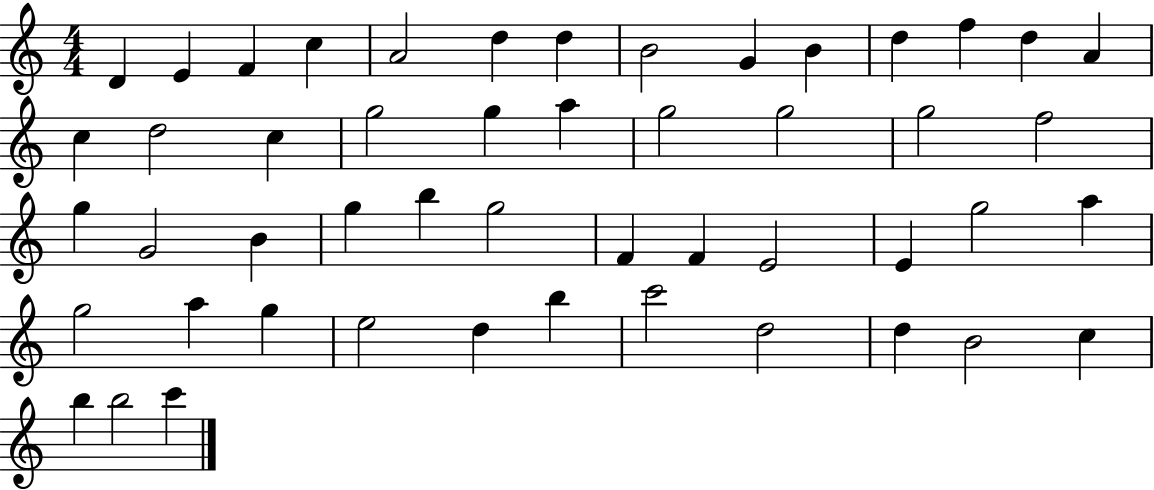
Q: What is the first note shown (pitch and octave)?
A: D4